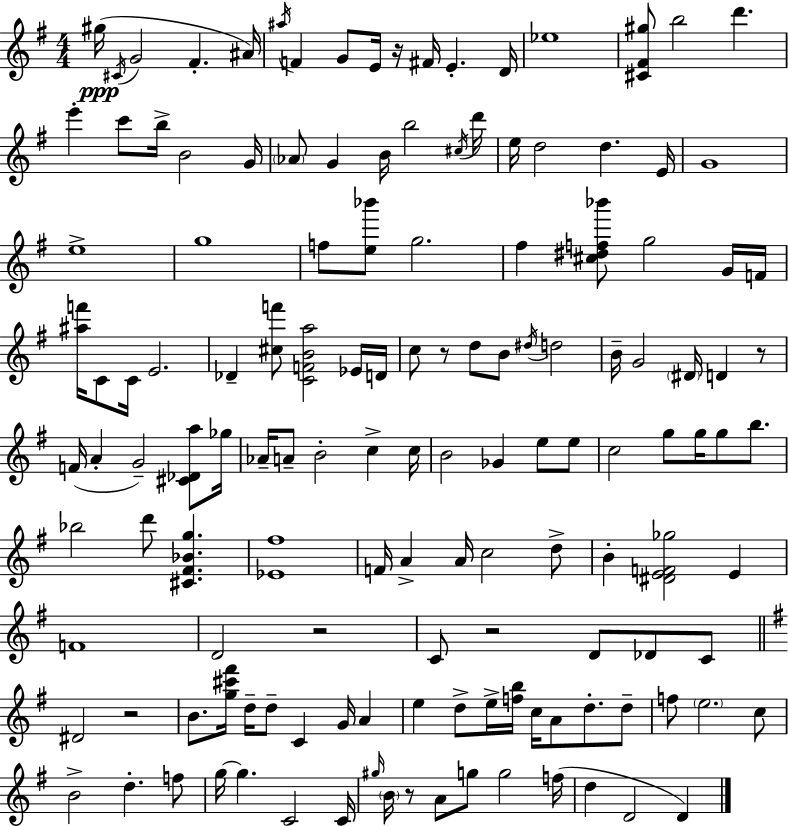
G#5/s {C#4/s} G4/h F#4/q. A#4/s {A#5/s} F4/q G4/e E4/s R/s F#4/s E4/q. D4/s Eb5/w [C#4,F#4,G#5]/e B5/h D6/q. E6/q C6/e B5/s B4/h G4/s Ab4/e G4/q B4/s B5/h {C#5/s} D6/s E5/s D5/h D5/q. E4/s G4/w E5/w G5/w F5/e [E5,Bb6]/e G5/h. F#5/q [C#5,D#5,F5,Bb6]/e G5/h G4/s F4/s [A#5,F6]/s C4/e C4/s E4/h. Db4/q [C#5,F6]/e [C4,F4,B4,A5]/h Eb4/s D4/s C5/e R/e D5/e B4/e {D#5/s} D5/h B4/s G4/h D#4/s D4/q R/e F4/s A4/q G4/h [C#4,Db4,A5]/e Gb5/s Ab4/s A4/e B4/h C5/q C5/s B4/h Gb4/q E5/e E5/e C5/h G5/e G5/s G5/e B5/e. Bb5/h D6/e [C#4,F#4,Bb4,G5]/q. [Eb4,F#5]/w F4/s A4/q A4/s C5/h D5/e B4/q [D#4,E4,F4,Gb5]/h E4/q F4/w D4/h R/h C4/e R/h D4/e Db4/e C4/e D#4/h R/h B4/e. [G5,C#6,F#6]/s D5/s D5/e C4/q G4/s A4/q E5/q D5/e E5/s [F5,B5]/s C5/s A4/e D5/e. D5/e F5/e E5/h. C5/e B4/h D5/q. F5/e G5/s G5/q. C4/h C4/s {G#5/s} B4/s R/e A4/e G5/e G5/h F5/s D5/q D4/h D4/q